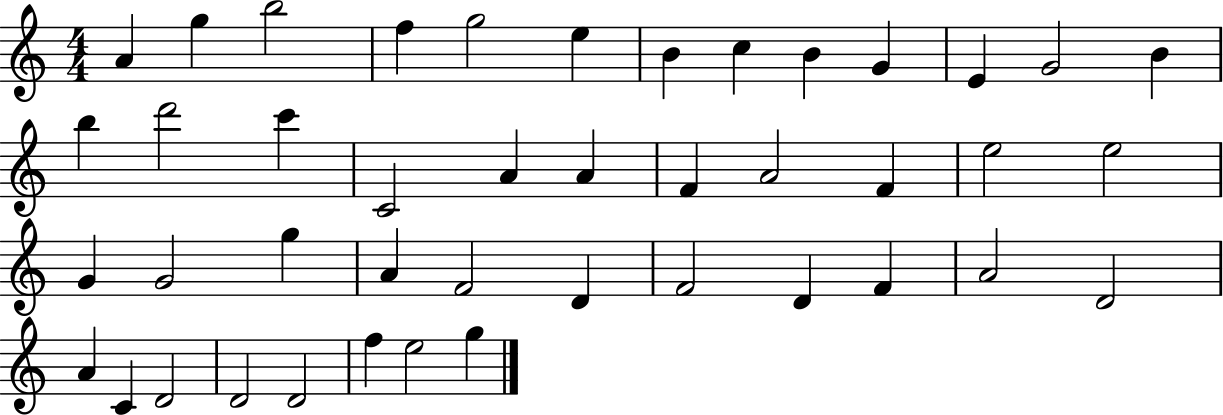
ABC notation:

X:1
T:
M:4/4
L:1/8
K:C
A2 g2 b4 | f2 g4 e2 | B2 c2 B2 G2 | E2 G4 B2 |
b2 d'4 c'2 | C4 A2 A2 | F2 A4 F2 | e4 e4 |
G2 G4 g2 | A2 F4 D2 | F4 D2 F2 | A4 D4 |
A2 C2 D4 | D4 D4 | f2 e4 g2 |]